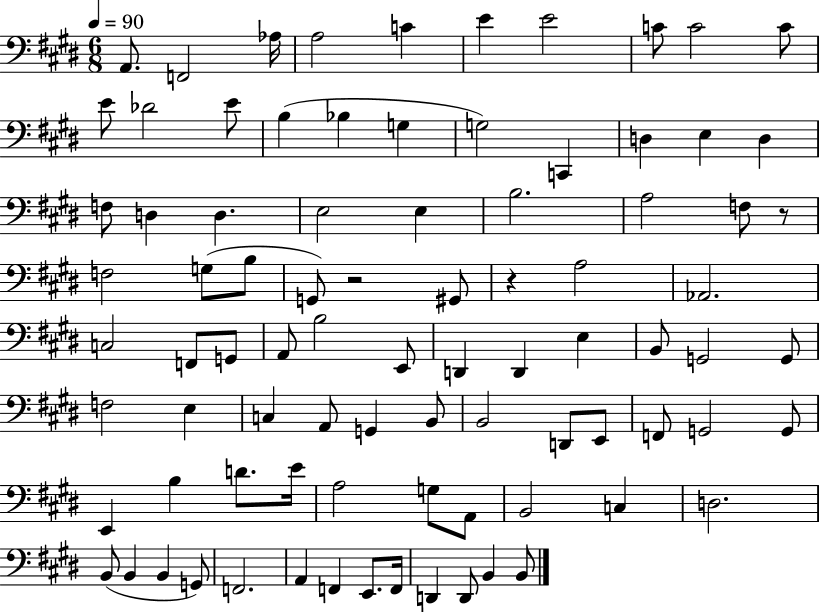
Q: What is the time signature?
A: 6/8